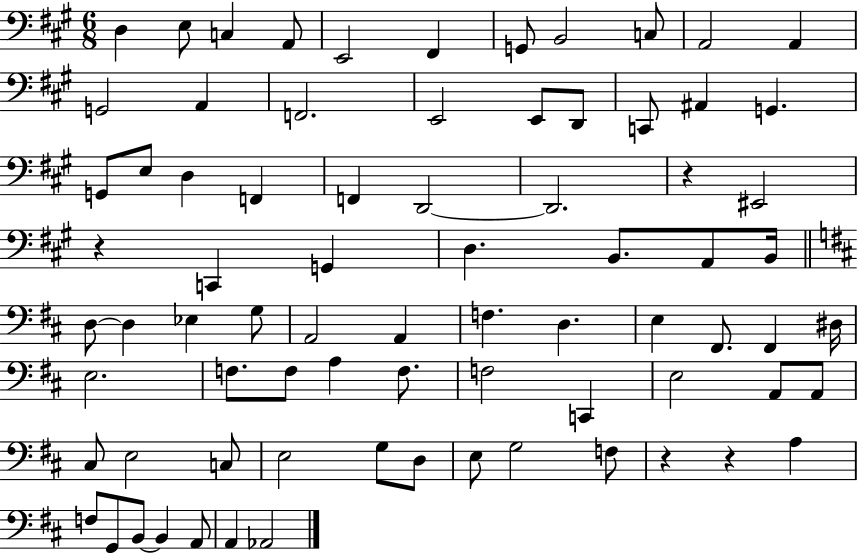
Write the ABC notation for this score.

X:1
T:
M:6/8
L:1/8
K:A clef=bass
D,2 E, =C,2 A,, | E,,4 F,,2 | =G,, B,,4 =C, | A,,4 A,,2 |
=G,,4 A,,2 | =F,,6 | E,,4 E,, D,, | =C,, ^A,,2 =G,,3 |
=G,, E, D,2 =F,,2 | =F,,2 D,,4- | D,,6 | z2 ^E,,4 |
z2 =C,,2 =G,,2 | D,3 B,,3/2 A,, B,,/2 ||
K:Bm clef=bass
D,- D,2 _E,2 G, | A,,4 A,,2 | =F,3 D,3 | E,2 F,,3/2 F,,2 ^D,/2 |
E,6 | =F,3/2 =F, A,2 =F,3/2 | =F,4 =C,,2 | E,4 A,, A,, |
C, E,4 =C, | E,4 G, D, | E, G,4 =F, | z2 z2 A,2 |
=F, G,, B,,- B,,2 A,, | A,,2 _A,,4 |]